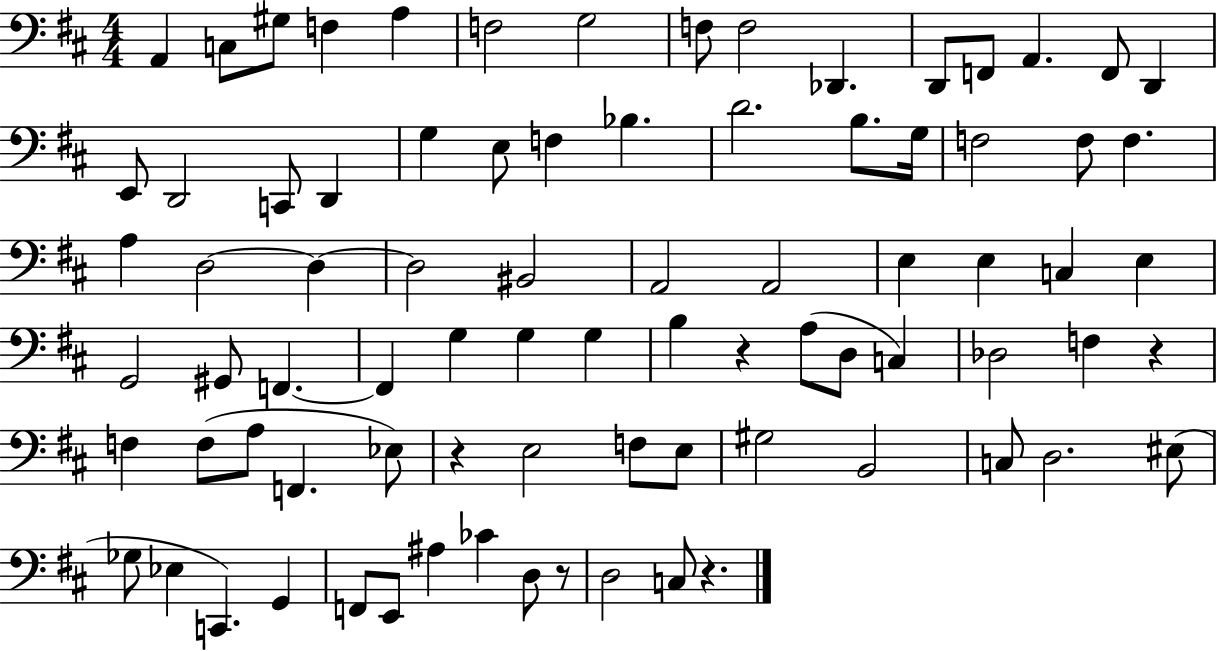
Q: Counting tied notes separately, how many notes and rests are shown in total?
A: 82